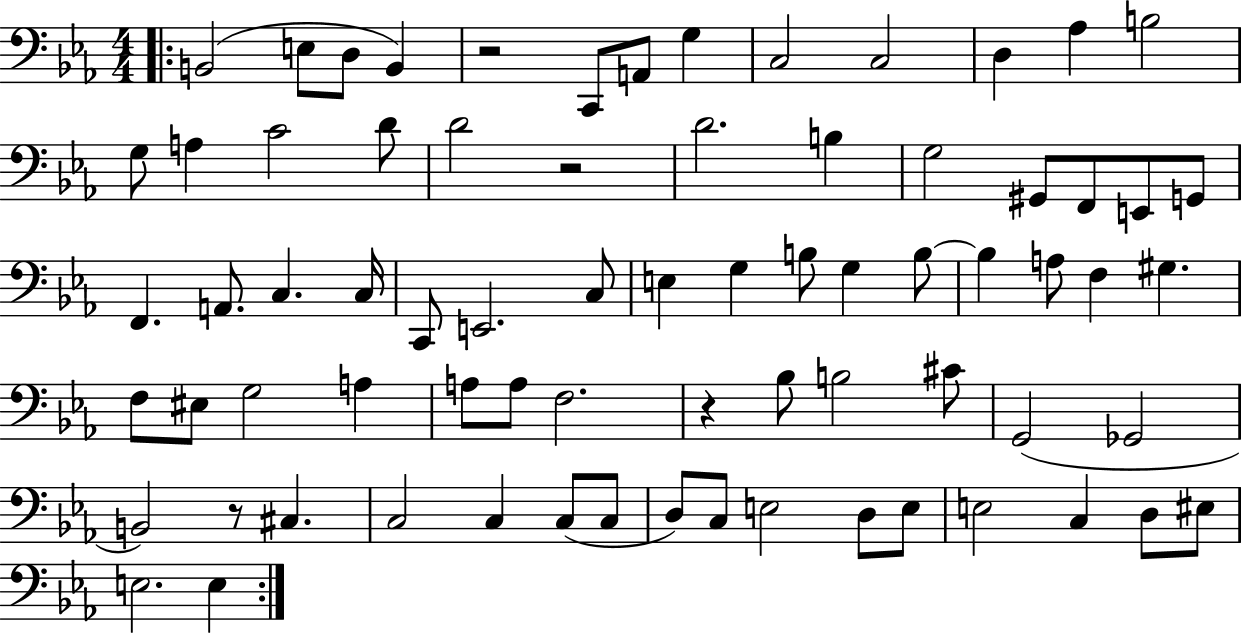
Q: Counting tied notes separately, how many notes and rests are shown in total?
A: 73